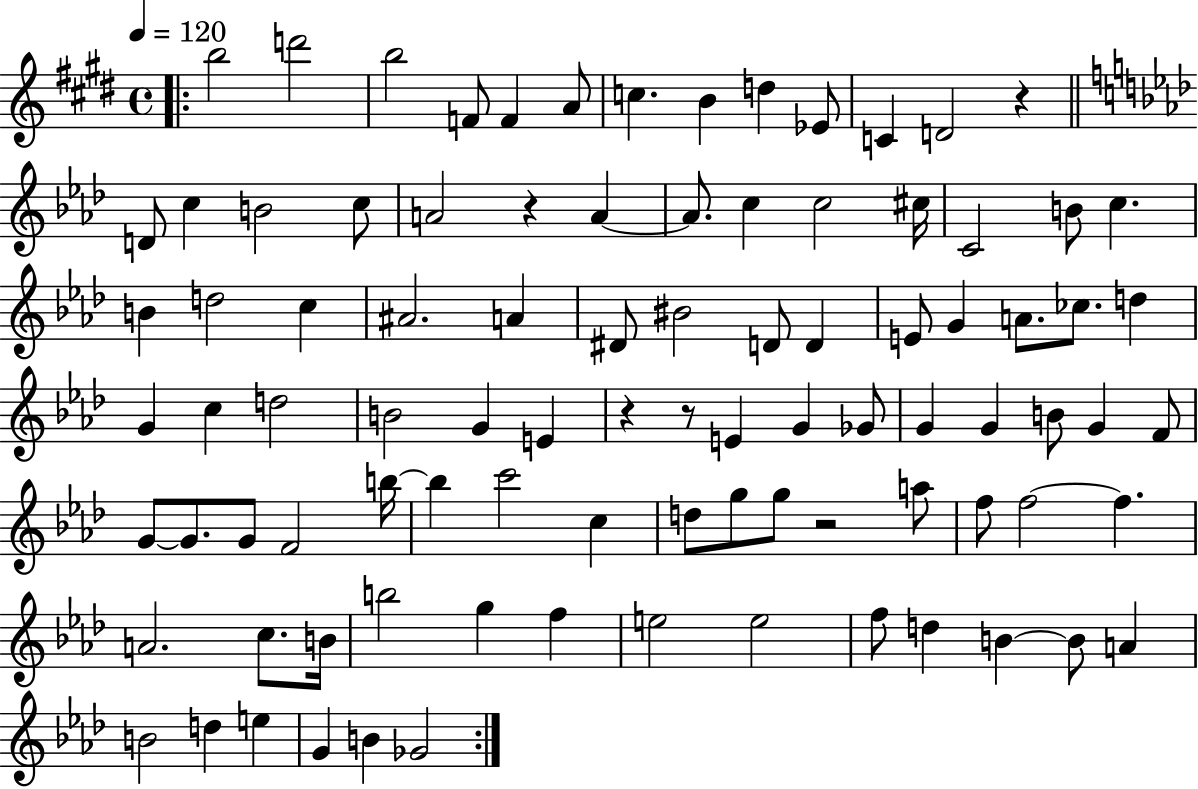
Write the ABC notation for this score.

X:1
T:
M:C
L:1/8
Q:1/4=120
K:E
|: b4 =d'4 | b4 =F =F2 A | =c3 B2 =d2 _E | =C2 =D4 z2 ||
K:Fm
=D c2 =B4 c | =A4 z2 =A2- | =A3/2 c2 c4 ^c/2 | C4 =B c3 |
=B2 =d4 c2 | ^A6 =A2 | ^D ^B4 =D =D2 | =E G2 =A3/2 _c3/2 =d2 |
G2 c2 =d4 | =B4 G2 =E2 | z2 z =E2 G2 _G | G2 G2 =B G2 F |
G- G3/2 G F4 =b/2- | =b2 c'4 c2 | =d g g z4 =a | f f4- f3 |
=A6 c3/2 =B/2 | =b4 g2 f2 | =e4 =e4 | f =d2 =B2- =B =A2 |
=B4 =d2 =e2 | G2 =B2 _G4 :|